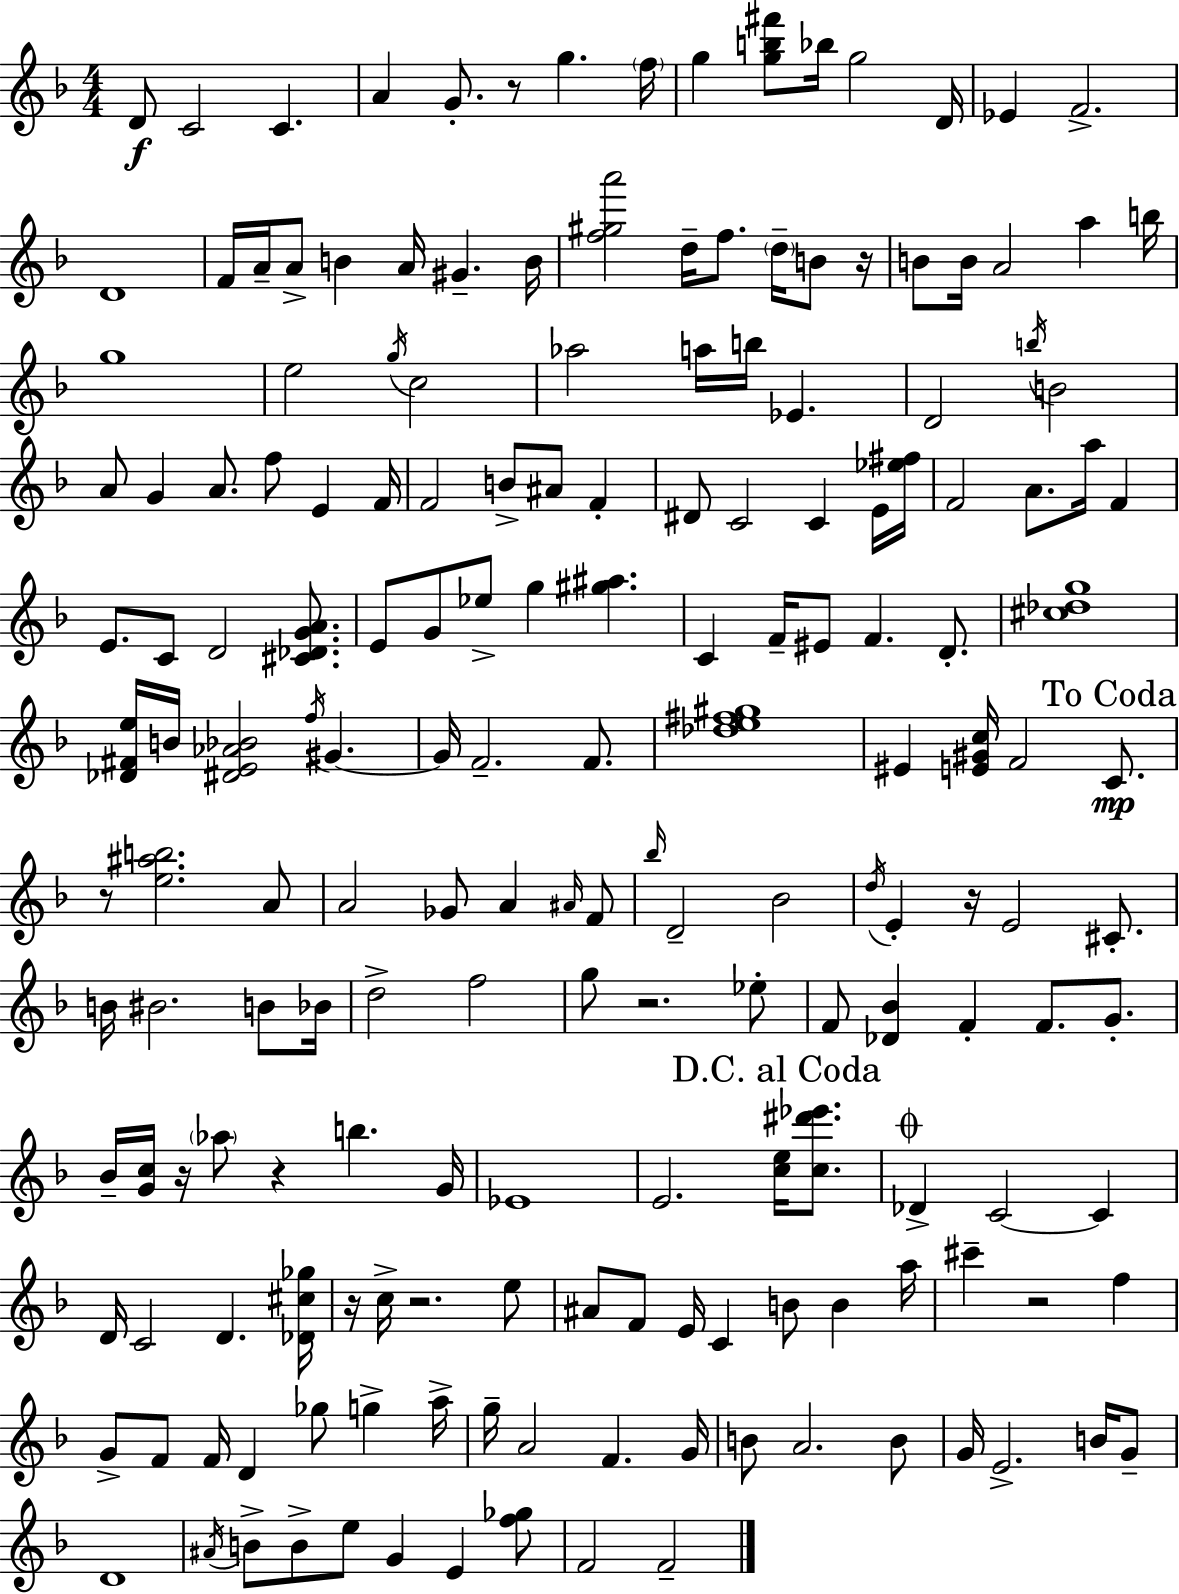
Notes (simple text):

D4/e C4/h C4/q. A4/q G4/e. R/e G5/q. F5/s G5/q [G5,B5,F#6]/e Bb5/s G5/h D4/s Eb4/q F4/h. D4/w F4/s A4/s A4/e B4/q A4/s G#4/q. B4/s [F5,G#5,A6]/h D5/s F5/e. D5/s B4/e R/s B4/e B4/s A4/h A5/q B5/s G5/w E5/h {G5/s} C5/h Ab5/h A5/s B5/s Eb4/q. D4/h {B5/s} B4/h A4/e G4/q A4/e. F5/e E4/q F4/s F4/h B4/e A#4/e F4/q D#4/e C4/h C4/q E4/s [Eb5,F#5]/s F4/h A4/e. A5/s F4/q E4/e. C4/e D4/h [C#4,Db4,G4,A4]/e. E4/e G4/e Eb5/e G5/q [G#5,A#5]/q. C4/q F4/s E#4/e F4/q. D4/e. [C#5,Db5,G5]/w [Db4,F#4,E5]/s B4/s [D#4,E4,Ab4,Bb4]/h {F5/s} G#4/q. G#4/s F4/h. F4/e. [Db5,E5,F#5,G#5]/w E#4/q [E4,G#4,C5]/s F4/h C4/e. R/e [E5,A#5,B5]/h. A4/e A4/h Gb4/e A4/q {A#4/s} F4/e {Bb5/s} D4/h Bb4/h {D5/s} E4/q R/s E4/h C#4/e. B4/s B#4/h. B4/e Bb4/s D5/h F5/h G5/e R/h. Eb5/e F4/e [Db4,Bb4]/q F4/q F4/e. G4/e. Bb4/s [G4,C5]/s R/s Ab5/e R/q B5/q. G4/s Eb4/w E4/h. [C5,E5]/s [C5,D#6,Eb6]/e. Db4/q C4/h C4/q D4/s C4/h D4/q. [Db4,C#5,Gb5]/s R/s C5/s R/h. E5/e A#4/e F4/e E4/s C4/q B4/e B4/q A5/s C#6/q R/h F5/q G4/e F4/e F4/s D4/q Gb5/e G5/q A5/s G5/s A4/h F4/q. G4/s B4/e A4/h. B4/e G4/s E4/h. B4/s G4/e D4/w {A#4/s} B4/e B4/e E5/e G4/q E4/q [F5,Gb5]/e F4/h F4/h